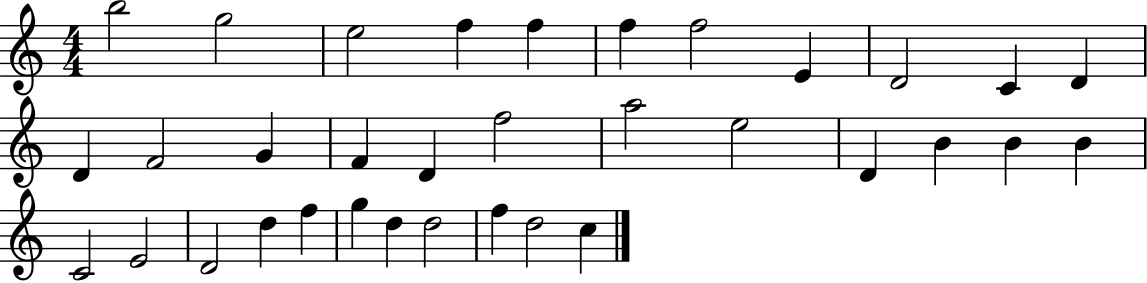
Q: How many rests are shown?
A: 0